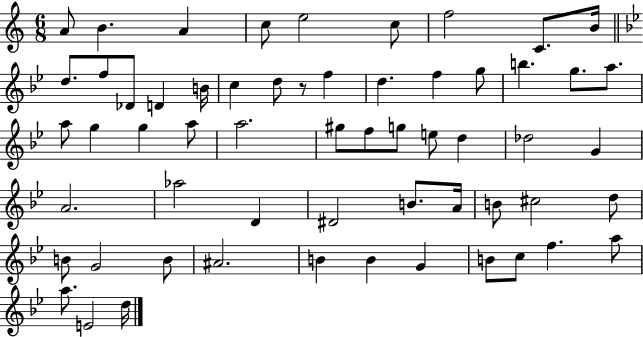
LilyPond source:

{
  \clef treble
  \numericTimeSignature
  \time 6/8
  \key c \major
  a'8 b'4. a'4 | c''8 e''2 c''8 | f''2 c'8. b'16 | \bar "||" \break \key bes \major d''8. f''8 des'8 d'4 b'16 | c''4 d''8 r8 f''4 | d''4. f''4 g''8 | b''4. g''8. a''8. | \break a''8 g''4 g''4 a''8 | a''2. | gis''8 f''8 g''8 e''8 d''4 | des''2 g'4 | \break a'2. | aes''2 d'4 | dis'2 b'8. a'16 | b'8 cis''2 d''8 | \break b'8 g'2 b'8 | ais'2. | b'4 b'4 g'4 | b'8 c''8 f''4. a''8 | \break a''8. e'2 d''16 | \bar "|."
}